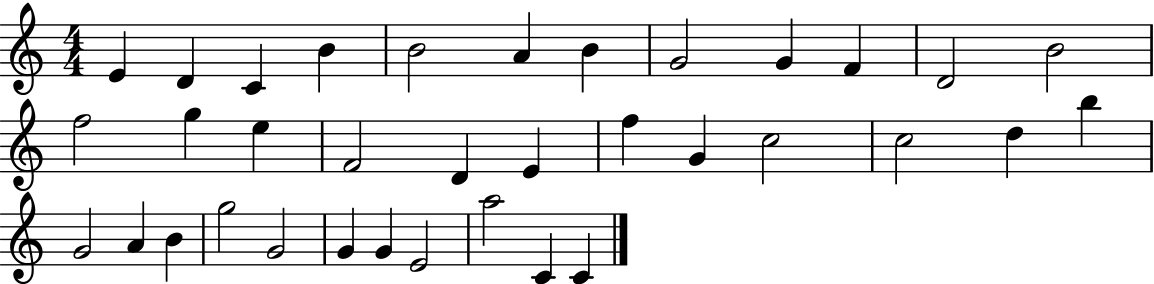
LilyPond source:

{
  \clef treble
  \numericTimeSignature
  \time 4/4
  \key c \major
  e'4 d'4 c'4 b'4 | b'2 a'4 b'4 | g'2 g'4 f'4 | d'2 b'2 | \break f''2 g''4 e''4 | f'2 d'4 e'4 | f''4 g'4 c''2 | c''2 d''4 b''4 | \break g'2 a'4 b'4 | g''2 g'2 | g'4 g'4 e'2 | a''2 c'4 c'4 | \break \bar "|."
}